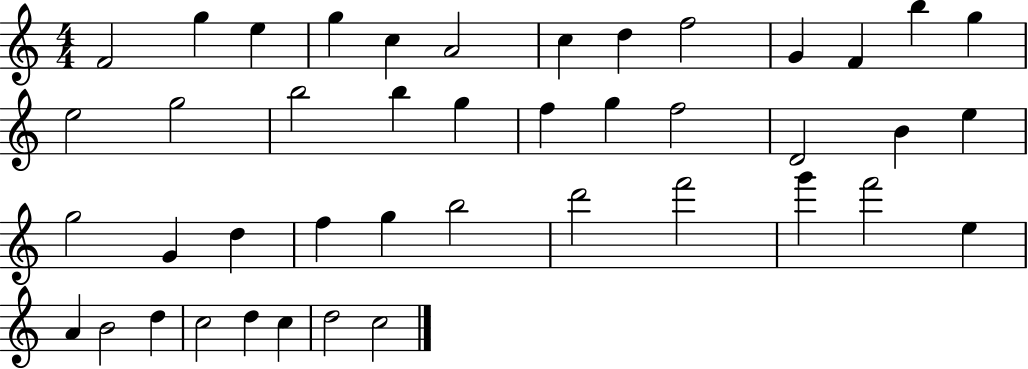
F4/h G5/q E5/q G5/q C5/q A4/h C5/q D5/q F5/h G4/q F4/q B5/q G5/q E5/h G5/h B5/h B5/q G5/q F5/q G5/q F5/h D4/h B4/q E5/q G5/h G4/q D5/q F5/q G5/q B5/h D6/h F6/h G6/q F6/h E5/q A4/q B4/h D5/q C5/h D5/q C5/q D5/h C5/h